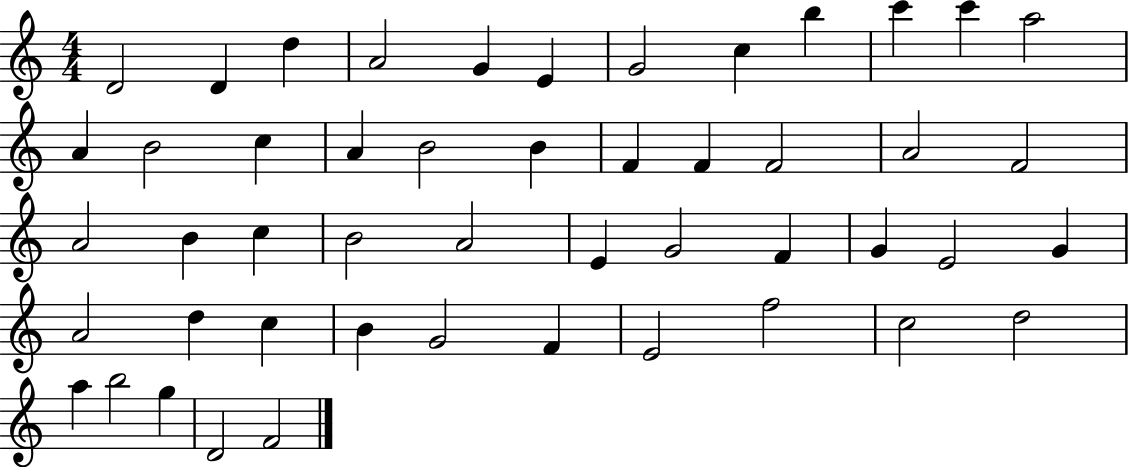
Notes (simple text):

D4/h D4/q D5/q A4/h G4/q E4/q G4/h C5/q B5/q C6/q C6/q A5/h A4/q B4/h C5/q A4/q B4/h B4/q F4/q F4/q F4/h A4/h F4/h A4/h B4/q C5/q B4/h A4/h E4/q G4/h F4/q G4/q E4/h G4/q A4/h D5/q C5/q B4/q G4/h F4/q E4/h F5/h C5/h D5/h A5/q B5/h G5/q D4/h F4/h